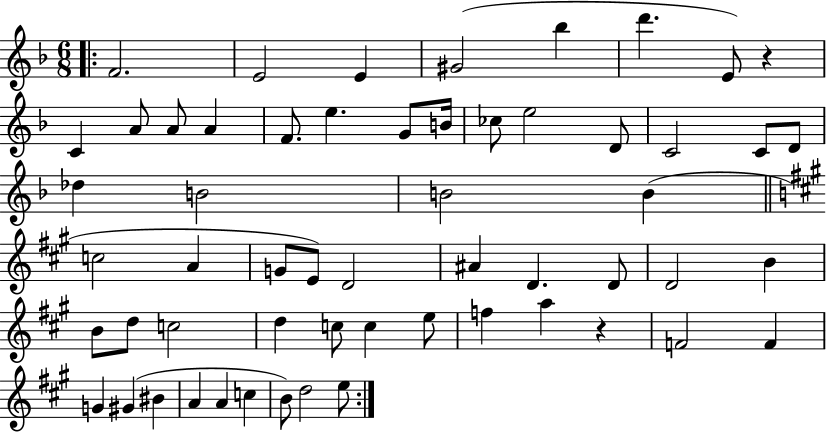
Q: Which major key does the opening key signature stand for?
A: F major